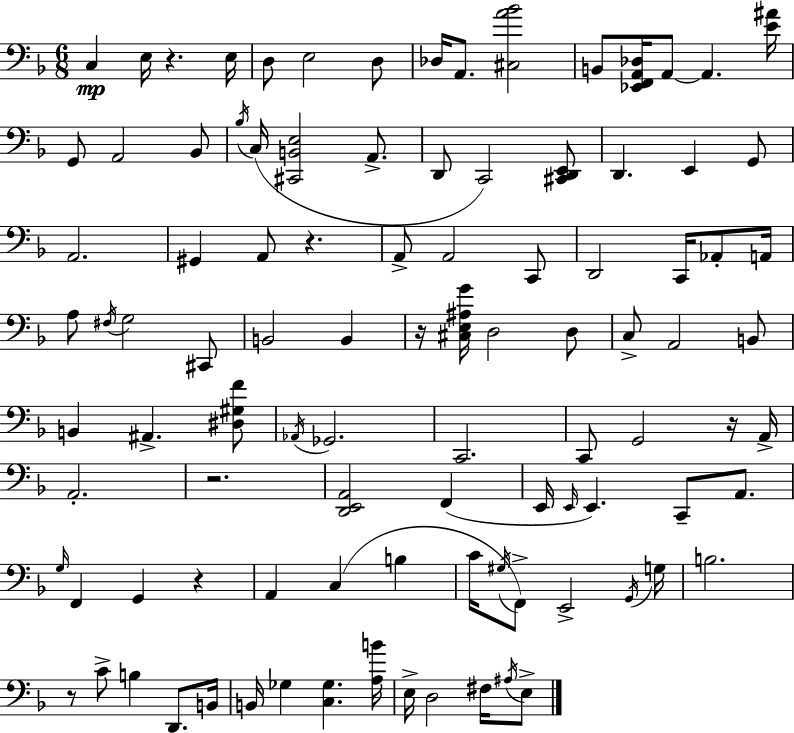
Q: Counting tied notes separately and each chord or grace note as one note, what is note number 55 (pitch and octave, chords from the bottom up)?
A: C2